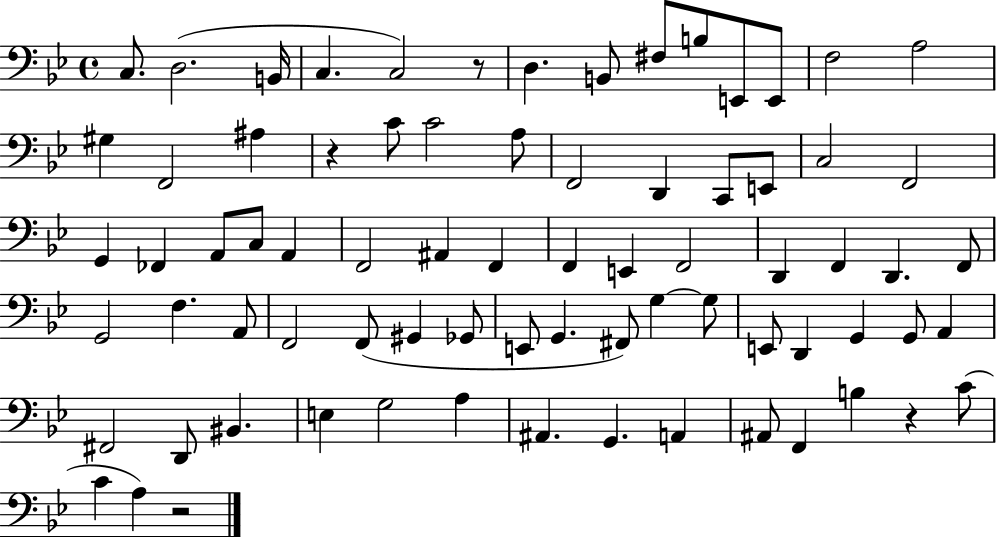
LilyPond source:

{
  \clef bass
  \time 4/4
  \defaultTimeSignature
  \key bes \major
  c8. d2.( b,16 | c4. c2) r8 | d4. b,8 fis8 b8 e,8 e,8 | f2 a2 | \break gis4 f,2 ais4 | r4 c'8 c'2 a8 | f,2 d,4 c,8 e,8 | c2 f,2 | \break g,4 fes,4 a,8 c8 a,4 | f,2 ais,4 f,4 | f,4 e,4 f,2 | d,4 f,4 d,4. f,8 | \break g,2 f4. a,8 | f,2 f,8( gis,4 ges,8 | e,8 g,4. fis,8) g4~ g8 | e,8 d,4 g,4 g,8 a,4 | \break fis,2 d,8 bis,4. | e4 g2 a4 | ais,4. g,4. a,4 | ais,8 f,4 b4 r4 c'8( | \break c'4 a4) r2 | \bar "|."
}